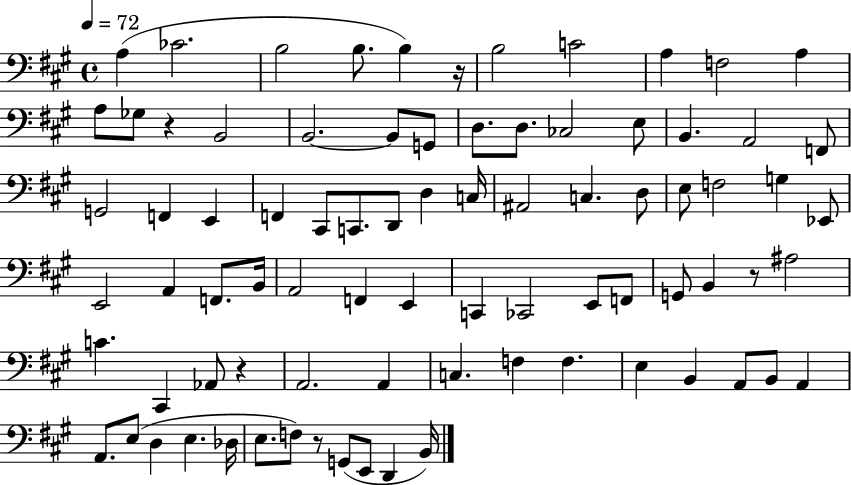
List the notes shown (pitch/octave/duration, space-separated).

A3/q Cb4/h. B3/h B3/e. B3/q R/s B3/h C4/h A3/q F3/h A3/q A3/e Gb3/e R/q B2/h B2/h. B2/e G2/e D3/e. D3/e. Cb3/h E3/e B2/q. A2/h F2/e G2/h F2/q E2/q F2/q C#2/e C2/e. D2/e D3/q C3/s A#2/h C3/q. D3/e E3/e F3/h G3/q Eb2/e E2/h A2/q F2/e. B2/s A2/h F2/q E2/q C2/q Cb2/h E2/e F2/e G2/e B2/q R/e A#3/h C4/q. C#2/q Ab2/e R/q A2/h. A2/q C3/q. F3/q F3/q. E3/q B2/q A2/e B2/e A2/q A2/e. E3/e D3/q E3/q. Db3/s E3/e. F3/e R/e G2/e E2/e D2/q B2/s